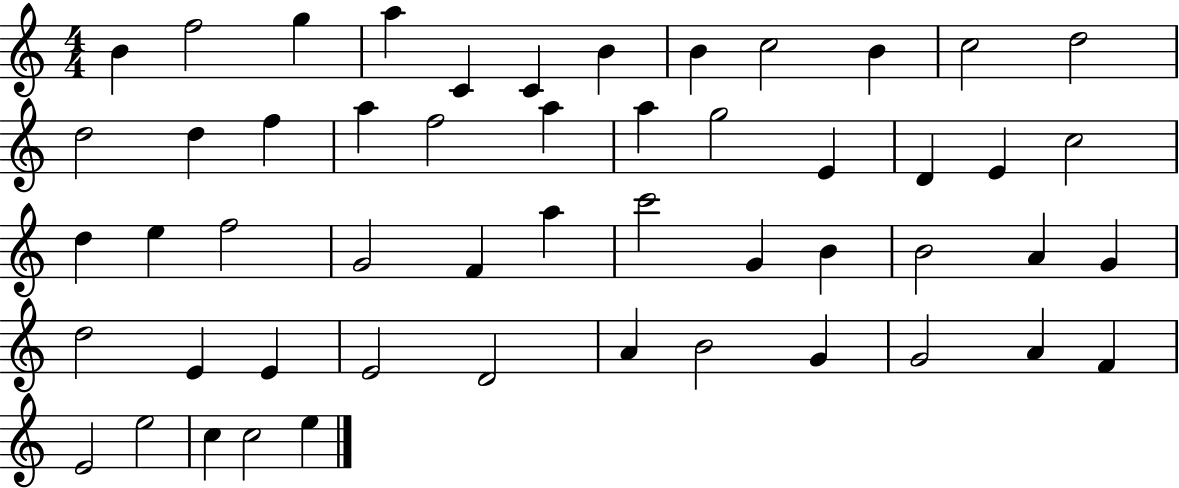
B4/q F5/h G5/q A5/q C4/q C4/q B4/q B4/q C5/h B4/q C5/h D5/h D5/h D5/q F5/q A5/q F5/h A5/q A5/q G5/h E4/q D4/q E4/q C5/h D5/q E5/q F5/h G4/h F4/q A5/q C6/h G4/q B4/q B4/h A4/q G4/q D5/h E4/q E4/q E4/h D4/h A4/q B4/h G4/q G4/h A4/q F4/q E4/h E5/h C5/q C5/h E5/q